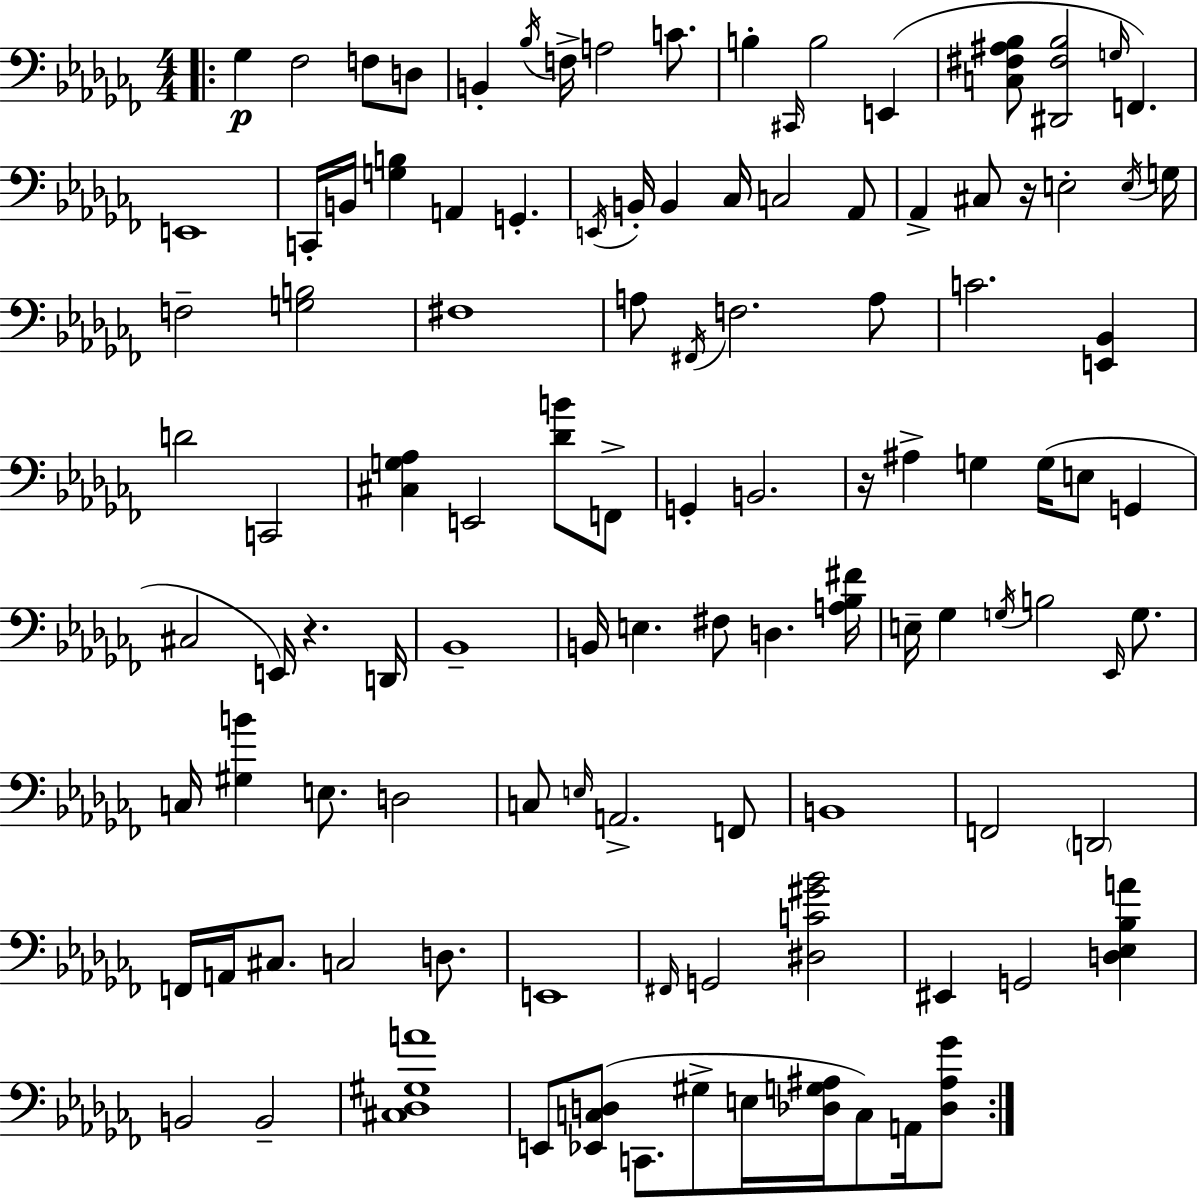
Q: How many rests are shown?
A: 3